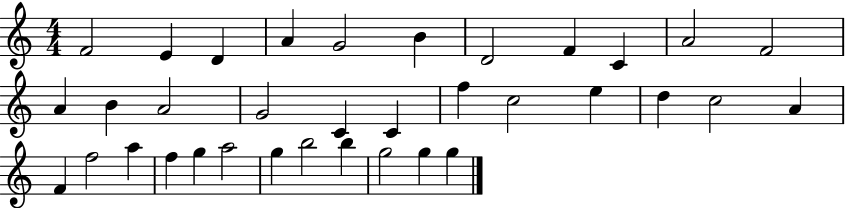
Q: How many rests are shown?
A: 0